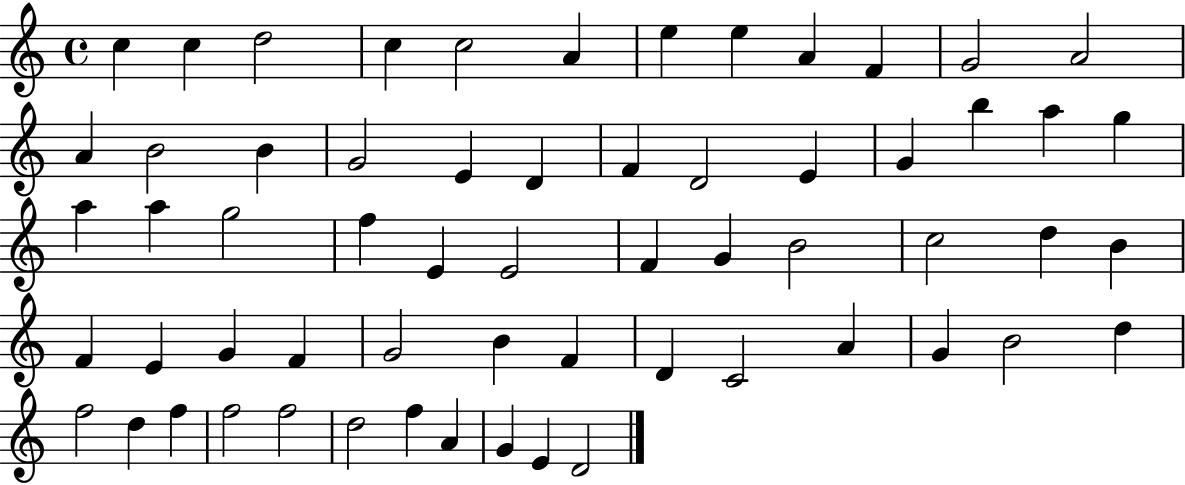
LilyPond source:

{
  \clef treble
  \time 4/4
  \defaultTimeSignature
  \key c \major
  c''4 c''4 d''2 | c''4 c''2 a'4 | e''4 e''4 a'4 f'4 | g'2 a'2 | \break a'4 b'2 b'4 | g'2 e'4 d'4 | f'4 d'2 e'4 | g'4 b''4 a''4 g''4 | \break a''4 a''4 g''2 | f''4 e'4 e'2 | f'4 g'4 b'2 | c''2 d''4 b'4 | \break f'4 e'4 g'4 f'4 | g'2 b'4 f'4 | d'4 c'2 a'4 | g'4 b'2 d''4 | \break f''2 d''4 f''4 | f''2 f''2 | d''2 f''4 a'4 | g'4 e'4 d'2 | \break \bar "|."
}